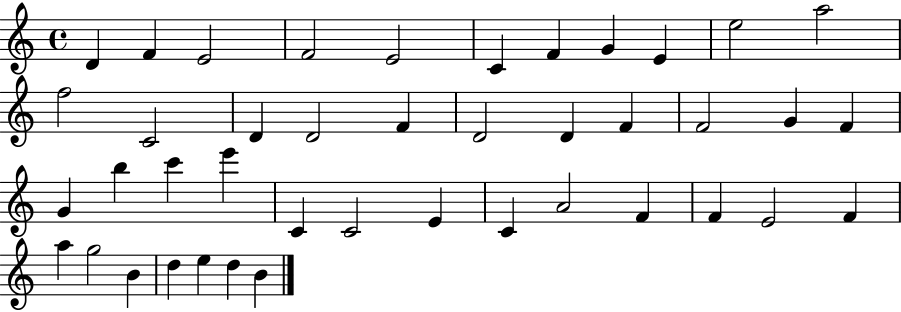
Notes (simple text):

D4/q F4/q E4/h F4/h E4/h C4/q F4/q G4/q E4/q E5/h A5/h F5/h C4/h D4/q D4/h F4/q D4/h D4/q F4/q F4/h G4/q F4/q G4/q B5/q C6/q E6/q C4/q C4/h E4/q C4/q A4/h F4/q F4/q E4/h F4/q A5/q G5/h B4/q D5/q E5/q D5/q B4/q